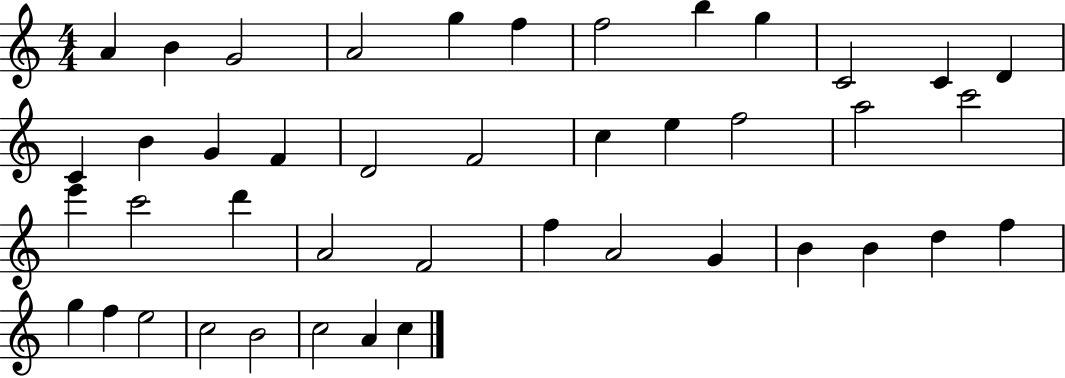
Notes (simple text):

A4/q B4/q G4/h A4/h G5/q F5/q F5/h B5/q G5/q C4/h C4/q D4/q C4/q B4/q G4/q F4/q D4/h F4/h C5/q E5/q F5/h A5/h C6/h E6/q C6/h D6/q A4/h F4/h F5/q A4/h G4/q B4/q B4/q D5/q F5/q G5/q F5/q E5/h C5/h B4/h C5/h A4/q C5/q